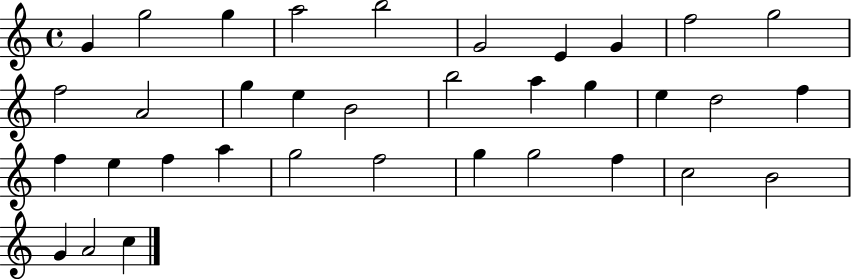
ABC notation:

X:1
T:
M:C
L:1/8
K:C
G2 g4 g2 | a4 b4 | G4 E2 G2 | f4 g4 |
f4 A4 | g2 e2 B4 | b4 a2 g2 | e2 d4 f2 |
f2 e2 f2 a2 | g4 f4 | g2 g4 f2 | c4 B4 |
G2 A4 c2 |]